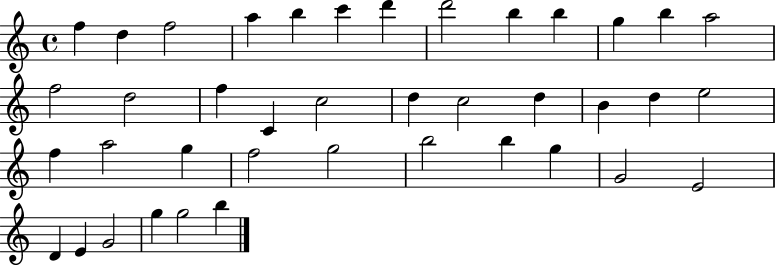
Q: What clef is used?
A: treble